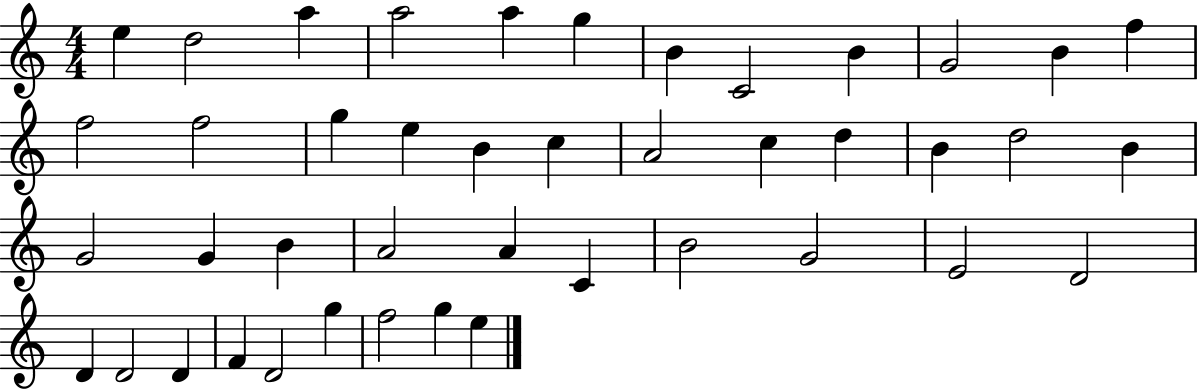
{
  \clef treble
  \numericTimeSignature
  \time 4/4
  \key c \major
  e''4 d''2 a''4 | a''2 a''4 g''4 | b'4 c'2 b'4 | g'2 b'4 f''4 | \break f''2 f''2 | g''4 e''4 b'4 c''4 | a'2 c''4 d''4 | b'4 d''2 b'4 | \break g'2 g'4 b'4 | a'2 a'4 c'4 | b'2 g'2 | e'2 d'2 | \break d'4 d'2 d'4 | f'4 d'2 g''4 | f''2 g''4 e''4 | \bar "|."
}